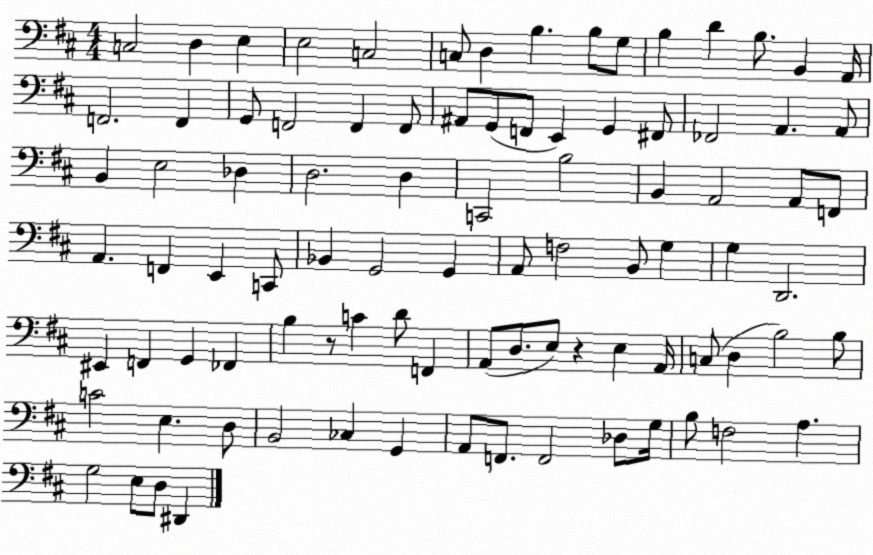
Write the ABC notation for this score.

X:1
T:
M:4/4
L:1/8
K:D clef=bass
=C,4 D,2 E,2 | E,4 =C,4 | =C, D,2 B,3 B, G, | B,2 D2 B,3/2 B,,2 A,,/2 |
=F,,6 =F,,2 | G,, =F,,4 =F,,2 =F,, | ^A,, (G,, =F,, E,,2) G,,2 ^F,, | _F,,4 A,,3 A,, |
B,,2 E,4 _D,2 | D,6 D,2 | =C,,4 B,4 | B,,2 A,,4 A,, =F,, |
A,,3 =F,,2 E,,2 =C,, | _B,,2 G,,4 G,,2 | A,, =F,4 B,, G,2 | G,2 D,,6 |
^E,,2 =F,,2 G,,2 _F,,2 | B,2 z =C2 D =F,,2 | (A,, D,3/2 E,) z2 E,2 A,,/2 | (=C, D,2 B,4) B, |
=C4 E,3 D, | B,,4 _C,2 G,,2 | A,, =F,,3/2 =F,,4 _D, G,/2 | B, =F,4 A,3 |
G,4 E, D, ^D,,2 |]